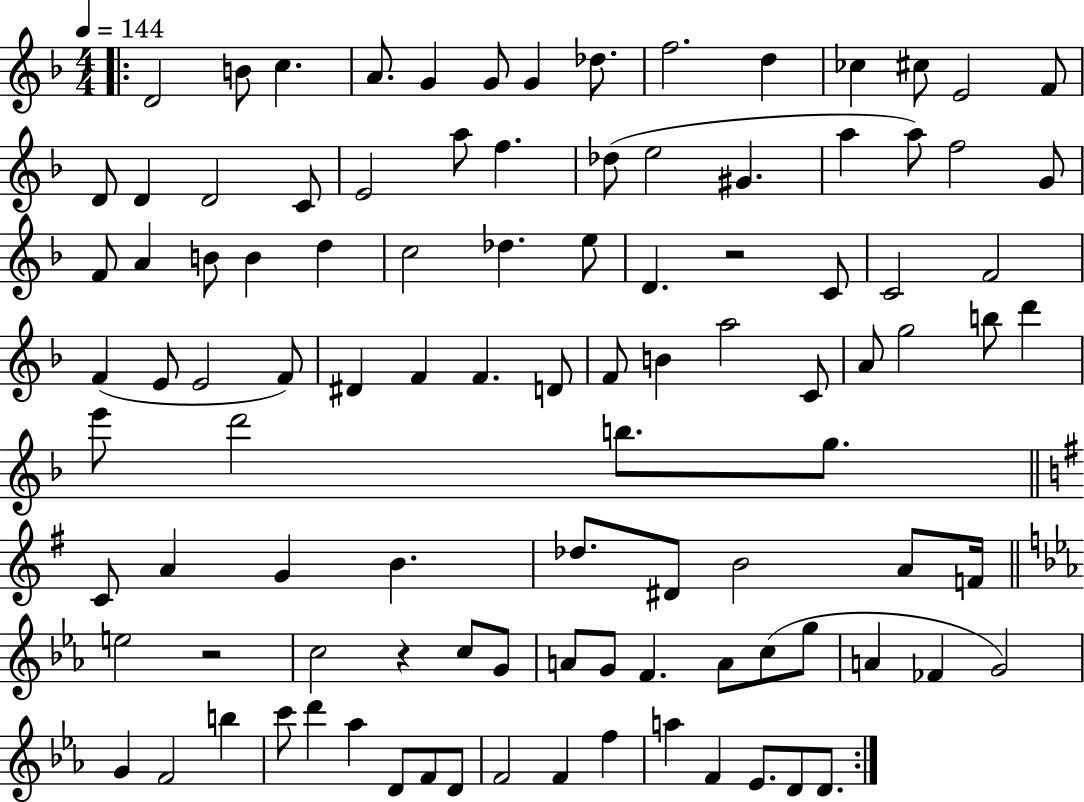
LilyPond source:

{
  \clef treble
  \numericTimeSignature
  \time 4/4
  \key f \major
  \tempo 4 = 144
  \repeat volta 2 { \bar ".|:" d'2 b'8 c''4. | a'8. g'4 g'8 g'4 des''8. | f''2. d''4 | ces''4 cis''8 e'2 f'8 | \break d'8 d'4 d'2 c'8 | e'2 a''8 f''4. | des''8( e''2 gis'4. | a''4 a''8) f''2 g'8 | \break f'8 a'4 b'8 b'4 d''4 | c''2 des''4. e''8 | d'4. r2 c'8 | c'2 f'2 | \break f'4( e'8 e'2 f'8) | dis'4 f'4 f'4. d'8 | f'8 b'4 a''2 c'8 | a'8 g''2 b''8 d'''4 | \break e'''8 d'''2 b''8. g''8. | \bar "||" \break \key g \major c'8 a'4 g'4 b'4. | des''8. dis'8 b'2 a'8 f'16 | \bar "||" \break \key ees \major e''2 r2 | c''2 r4 c''8 g'8 | a'8 g'8 f'4. a'8 c''8( g''8 | a'4 fes'4 g'2) | \break g'4 f'2 b''4 | c'''8 d'''4 aes''4 d'8 f'8 d'8 | f'2 f'4 f''4 | a''4 f'4 ees'8. d'8 d'8. | \break }
}